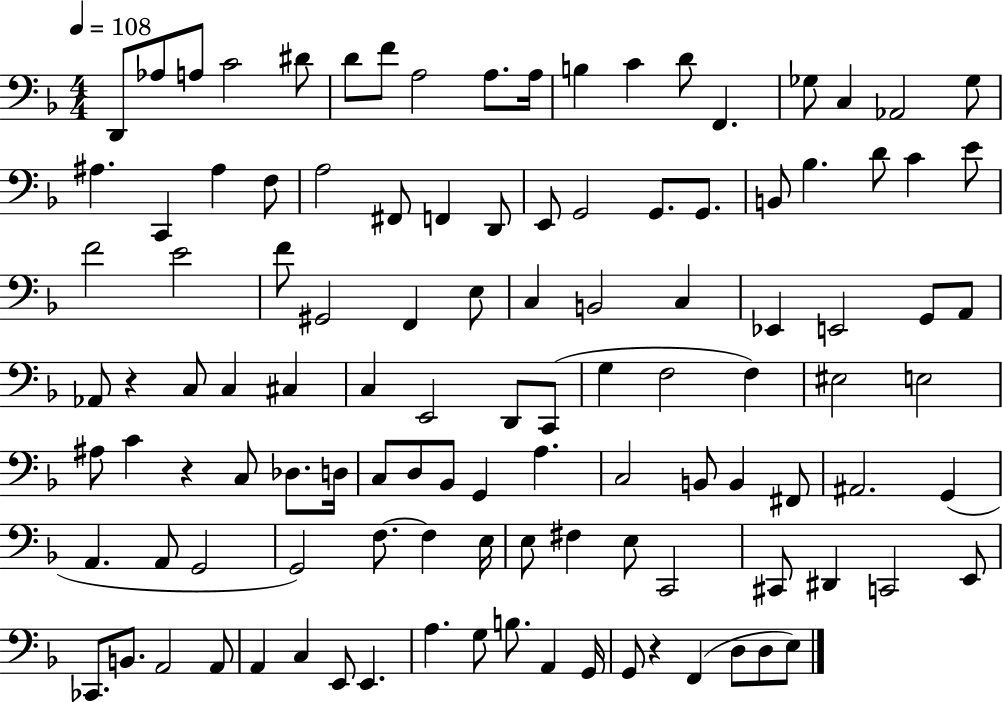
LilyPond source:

{
  \clef bass
  \numericTimeSignature
  \time 4/4
  \key f \major
  \tempo 4 = 108
  d,8 aes8 a8 c'2 dis'8 | d'8 f'8 a2 a8. a16 | b4 c'4 d'8 f,4. | ges8 c4 aes,2 ges8 | \break ais4. c,4 ais4 f8 | a2 fis,8 f,4 d,8 | e,8 g,2 g,8. g,8. | b,8 bes4. d'8 c'4 e'8 | \break f'2 e'2 | f'8 gis,2 f,4 e8 | c4 b,2 c4 | ees,4 e,2 g,8 a,8 | \break aes,8 r4 c8 c4 cis4 | c4 e,2 d,8 c,8( | g4 f2 f4) | eis2 e2 | \break ais8 c'4 r4 c8 des8. d16 | c8 d8 bes,8 g,4 a4. | c2 b,8 b,4 fis,8 | ais,2. g,4( | \break a,4. a,8 g,2 | g,2) f8.~ f4 e16 | e8 fis4 e8 c,2 | cis,8 dis,4 c,2 e,8 | \break ces,8. b,8. a,2 a,8 | a,4 c4 e,8 e,4. | a4. g8 b8. a,4 g,16 | g,8 r4 f,4( d8 d8 e8) | \break \bar "|."
}